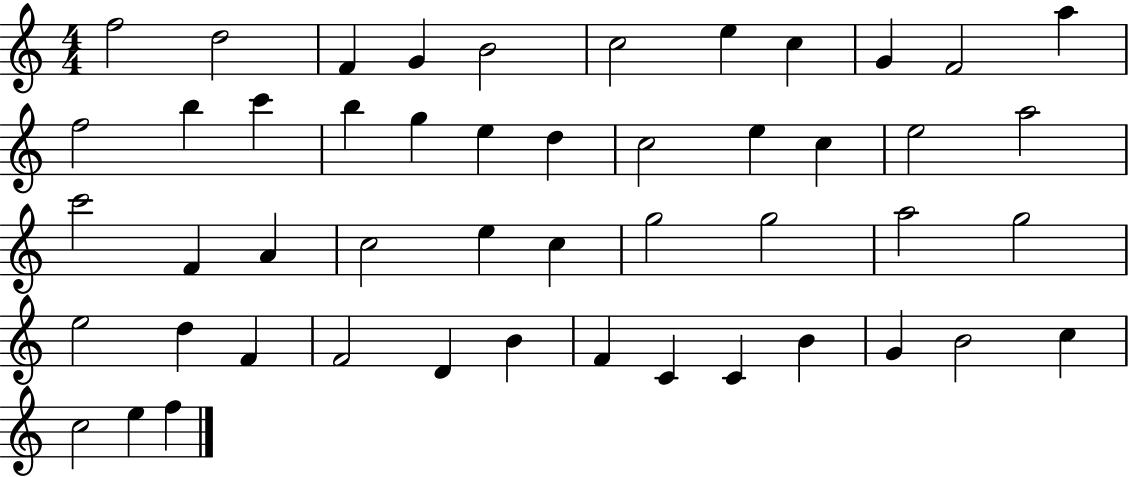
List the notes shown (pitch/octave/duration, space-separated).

F5/h D5/h F4/q G4/q B4/h C5/h E5/q C5/q G4/q F4/h A5/q F5/h B5/q C6/q B5/q G5/q E5/q D5/q C5/h E5/q C5/q E5/h A5/h C6/h F4/q A4/q C5/h E5/q C5/q G5/h G5/h A5/h G5/h E5/h D5/q F4/q F4/h D4/q B4/q F4/q C4/q C4/q B4/q G4/q B4/h C5/q C5/h E5/q F5/q